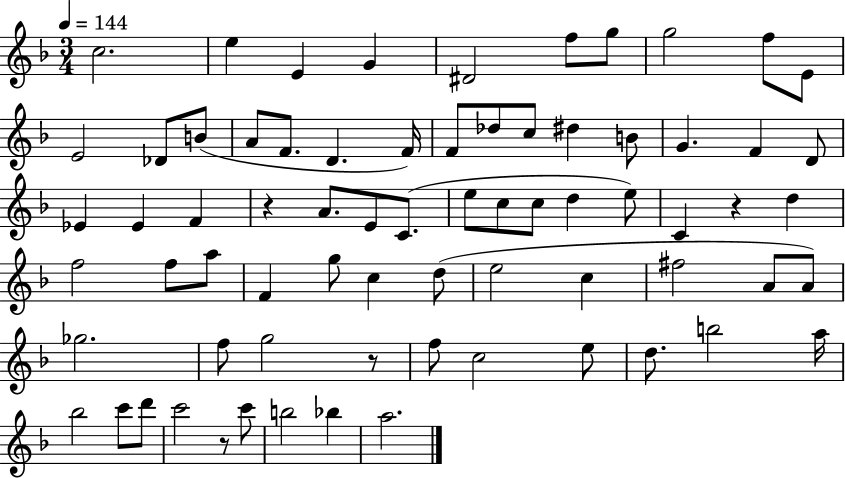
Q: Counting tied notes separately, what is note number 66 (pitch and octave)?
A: Bb5